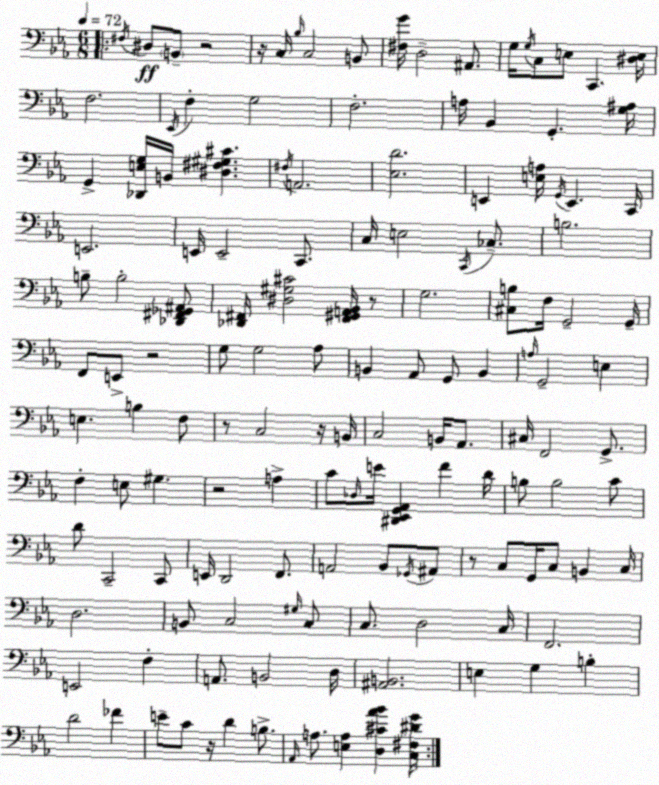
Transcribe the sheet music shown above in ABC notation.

X:1
T:
M:6/8
L:1/8
Q:1/4=72
K:Cm clef=bass
|: {/^F,/2} !ff!^D, !tenuto!=B,, z4 | z/2 C,/2 {B,/2} C,4 =B,, | [^F,G]/2 !tenuto!D,4 ^A,,3/2 | G,/2 {/G,/2} C, =E, C,,3 [^D,=E,]/2 |
F,6 | {/E,,/2} .F,2 G,4 | .F,6 | =A,/2 B,,2 .G,,3 [G,^A,]/2 |
!accent!G,,2 [_D,,=E,G,]/2 =B,,/2 [^D,^F,^G,^C]3 | {/^F,/2} =A,,6 | [E,D]6 | =E,,2 [=E,=A,]/2 {/G,,/2} =E,,3 C,,/2 |
=E,,6 | =E,,/2 !tenuto!=E,,4 C,,3/2 | C,/2 =E,4 {/C,,/2} !tenuto!_C,3/2 | =B,6 |
!tenuto!=B, .=B,4 [_D,,^F,,_G,,^A,,] | [_D,,^F,,]/2 [^D,^G,^C]4 [^F,,^G,,=A,,B,,]/2 z | G,6 | [^C,=B,] F,/2 !tenuto!G,,4 !tenuto!G,,/2 |
F,, !accent!=E,, z4 | G, G,4 A, | =B,,2 A,, G,, =B,,2 | {=A,/2} !tenuto!G,,4 =E,2 |
=E,3 =B,2 F, | z C,4 z/2 =B,,/2 | C,4 =B,,/2 A,,3/2 | ^C,/2 F,,4 !accent!G,,3/2 |
.F,2 =E, ^G,3 | z4 !accent!=A,2 | C {_D,/2} =E/2 [^D,,_E,,G,,A,,]2 F2 =D/2 | =B, =B,4 C |
D !tenuto!C,,4 C,, | =E,,/2 D,,4 F,,3/2 | =A,,4 B,, {/_G,,/2} ^A,, | z C, G,,/2 C, =B,,2 C,/2 |
D,6 | =B,, C,4 {^G,/2} C, | C,3/2 D,4 C,/2 | F,,6 |
=E,,4 .F,2 | =A,,3/2 =B,,4 D,/2 | [^A,,=B,,]6 | =E,2 G,2 .=B,2 |
D4 _F2 | !tenuto!=E C z/2 D2 !accent!=B,3/2 | {A,,/2} =A,3/2 [=E,=A,]2 [D,^C_AB]2 [=C,^F,^DG]/2 :|